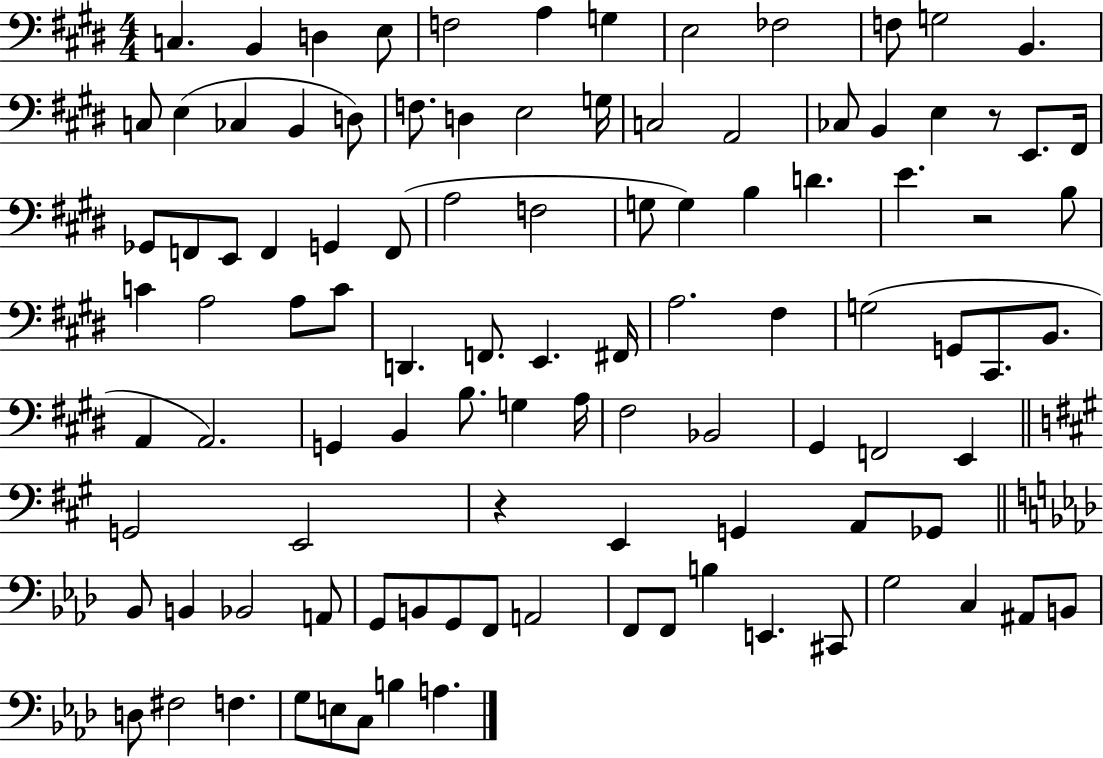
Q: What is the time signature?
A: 4/4